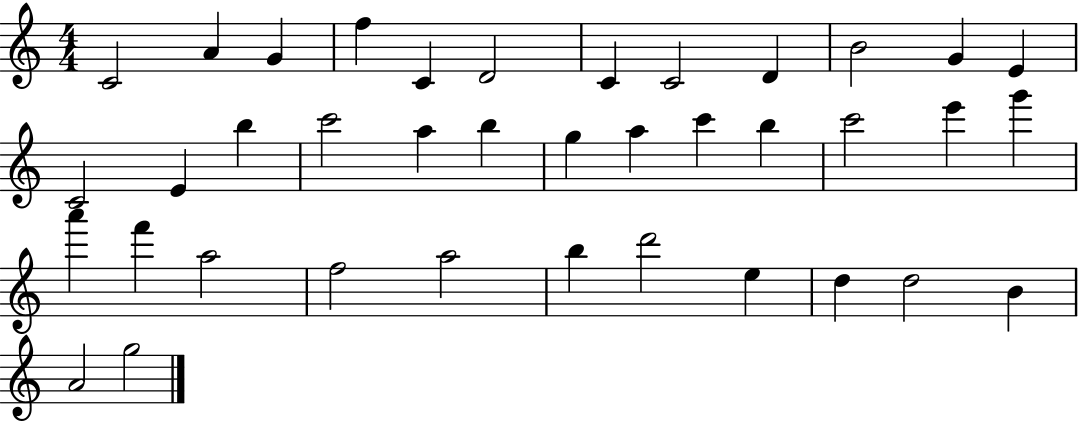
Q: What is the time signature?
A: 4/4